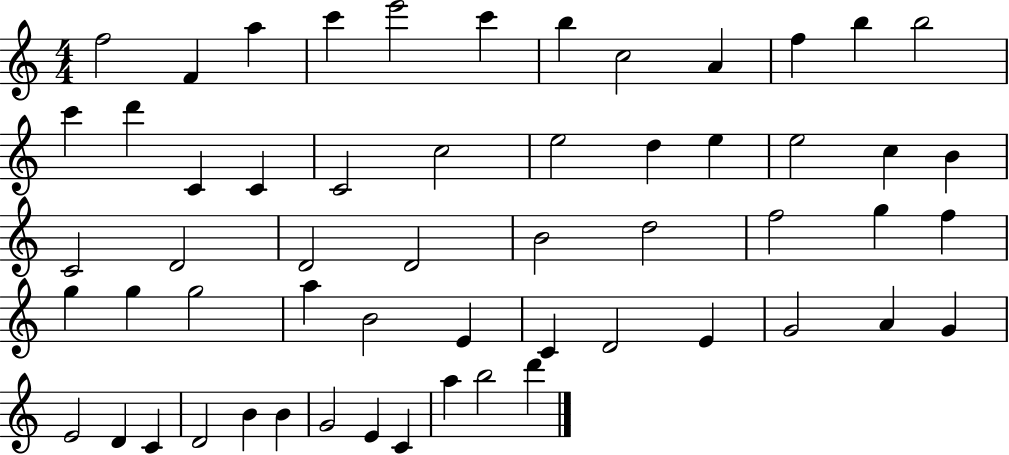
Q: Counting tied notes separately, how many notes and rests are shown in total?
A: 57